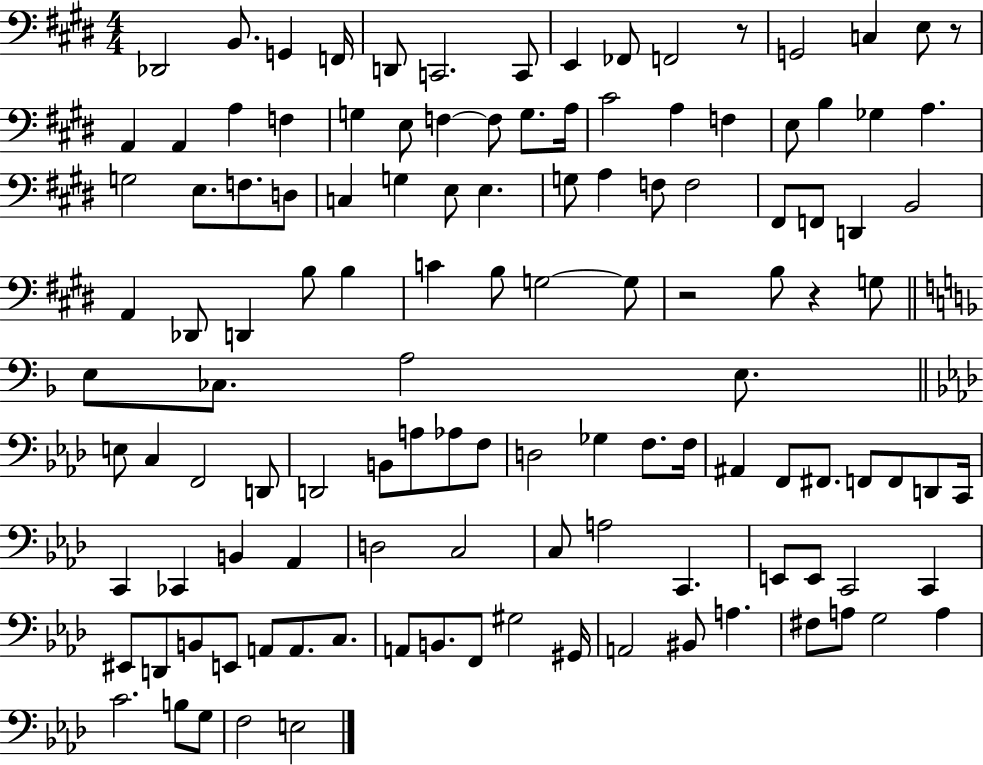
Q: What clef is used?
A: bass